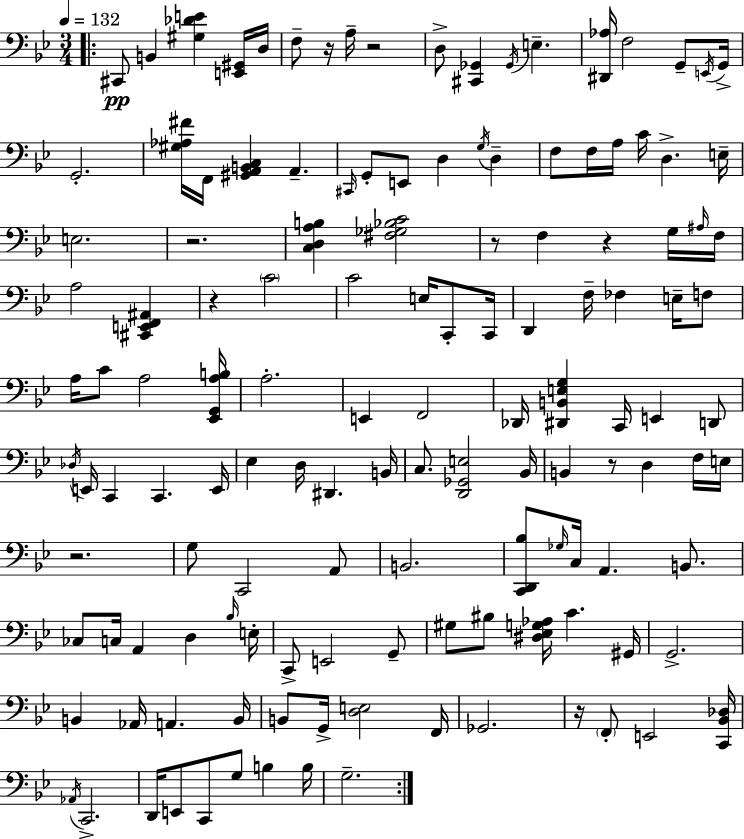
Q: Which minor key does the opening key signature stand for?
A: G minor